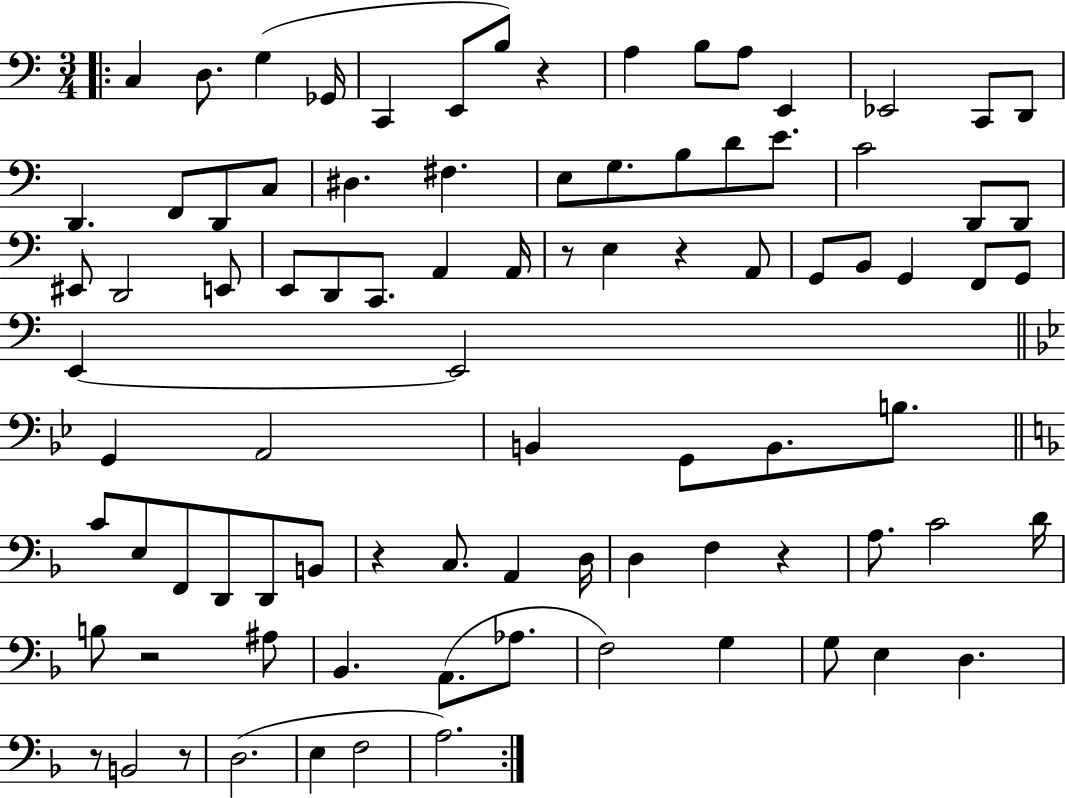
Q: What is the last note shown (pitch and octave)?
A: A3